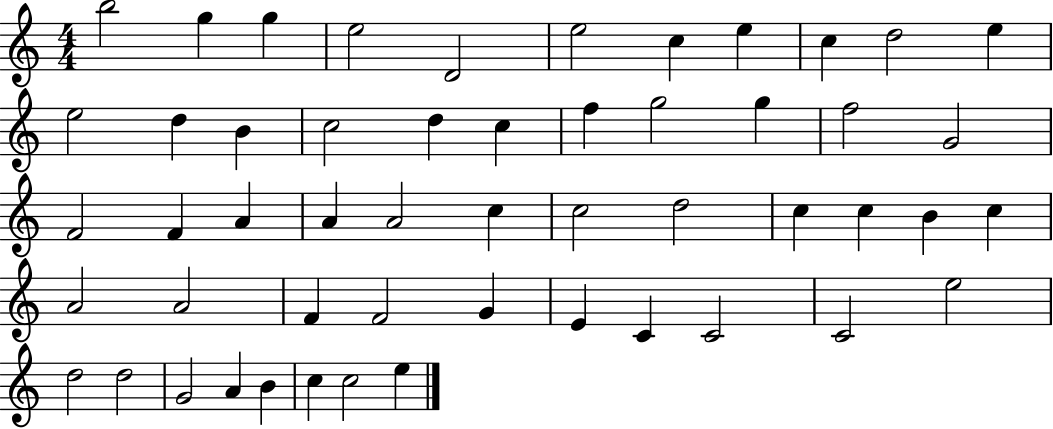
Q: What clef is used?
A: treble